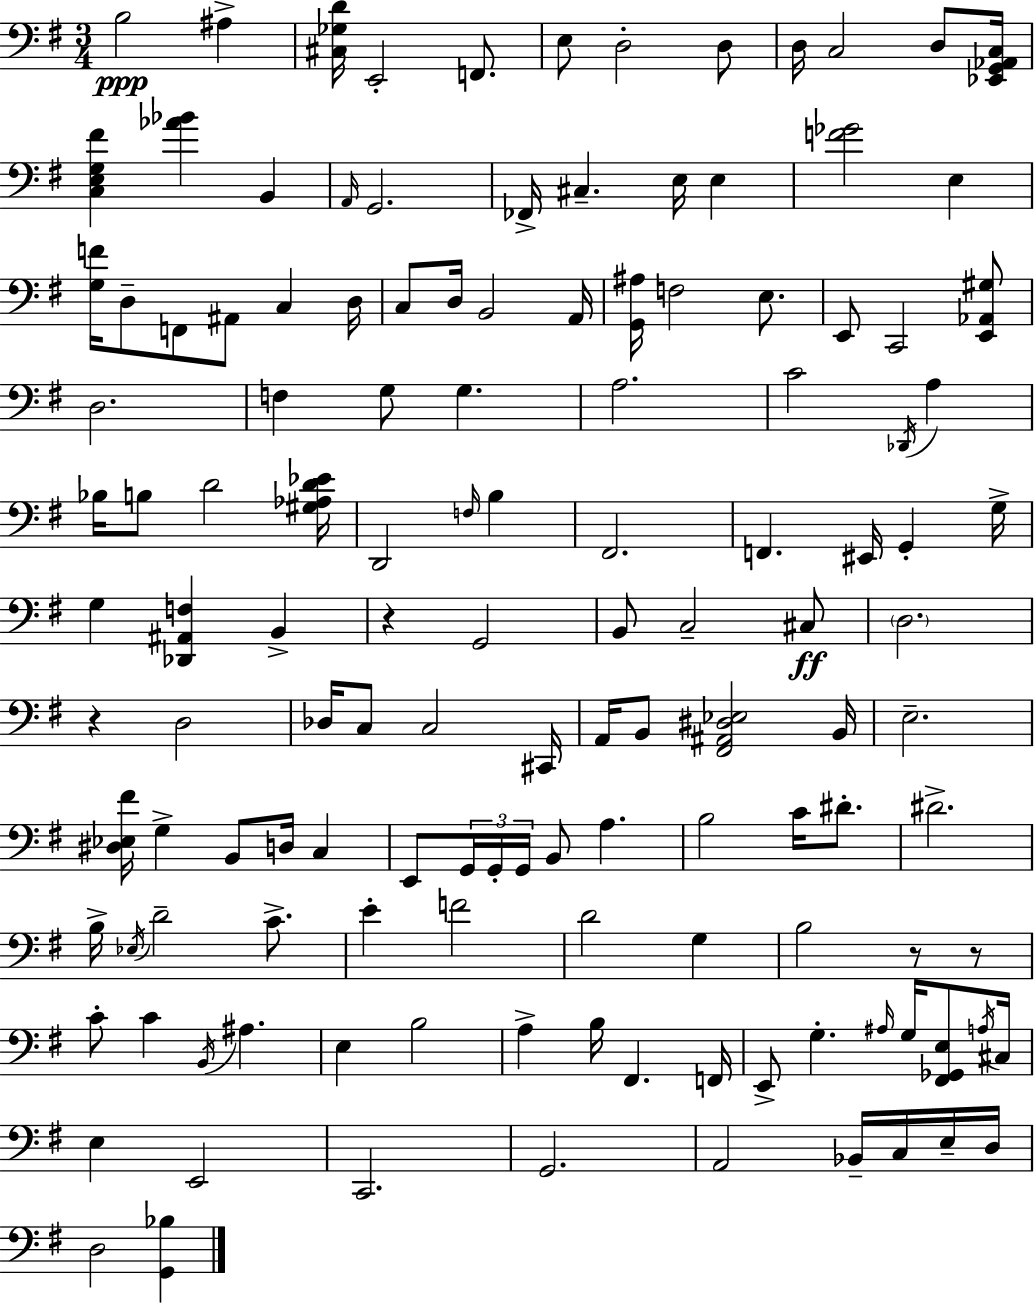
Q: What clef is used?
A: bass